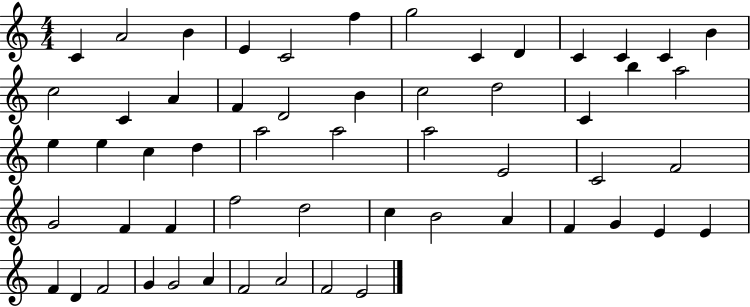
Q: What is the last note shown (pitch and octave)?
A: E4